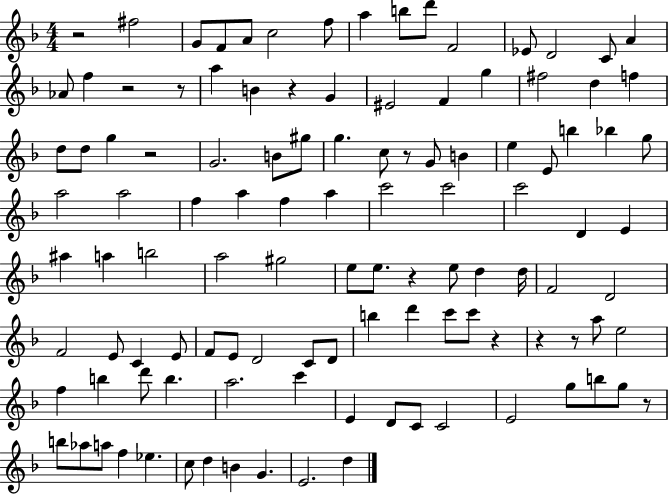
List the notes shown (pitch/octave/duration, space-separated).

R/h F#5/h G4/e F4/e A4/e C5/h F5/e A5/q B5/e D6/e F4/h Eb4/e D4/h C4/e A4/q Ab4/e F5/q R/h R/e A5/q B4/q R/q G4/q E#4/h F4/q G5/q F#5/h D5/q F5/q D5/e D5/e G5/q R/h G4/h. B4/e G#5/e G5/q. C5/e R/e G4/e B4/q E5/q E4/e B5/q Bb5/q G5/e A5/h A5/h F5/q A5/q F5/q A5/q C6/h C6/h C6/h D4/q E4/q A#5/q A5/q B5/h A5/h G#5/h E5/e E5/e. R/q E5/e D5/q D5/s F4/h D4/h F4/h E4/e C4/q E4/e F4/e E4/e D4/h C4/e D4/e B5/q D6/q C6/e C6/e R/q R/q R/e A5/e E5/h F5/q B5/q D6/e B5/q. A5/h. C6/q E4/q D4/e C4/e C4/h E4/h G5/e B5/e G5/e R/e B5/e Ab5/e A5/e F5/q Eb5/q. C5/e D5/q B4/q G4/q. E4/h. D5/q